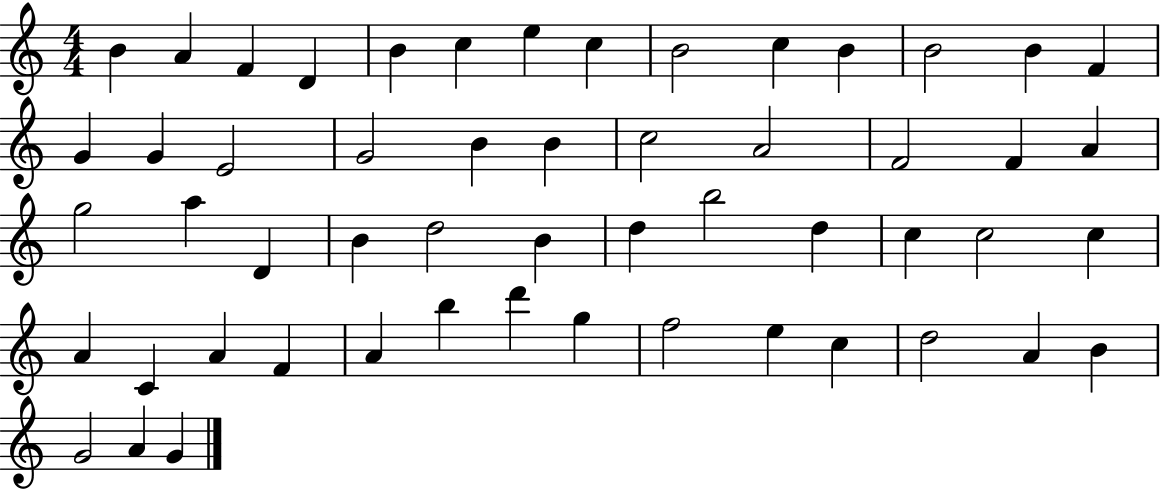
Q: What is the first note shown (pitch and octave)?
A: B4